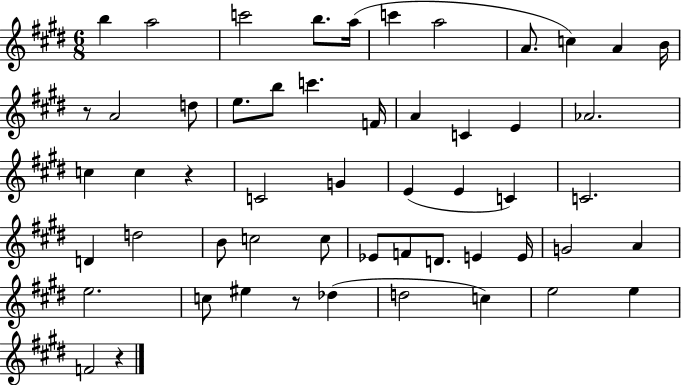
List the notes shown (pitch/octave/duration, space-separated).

B5/q A5/h C6/h B5/e. A5/s C6/q A5/h A4/e. C5/q A4/q B4/s R/e A4/h D5/e E5/e. B5/e C6/q. F4/s A4/q C4/q E4/q Ab4/h. C5/q C5/q R/q C4/h G4/q E4/q E4/q C4/q C4/h. D4/q D5/h B4/e C5/h C5/e Eb4/e F4/e D4/e. E4/q E4/s G4/h A4/q E5/h. C5/e E#5/q R/e Db5/q D5/h C5/q E5/h E5/q F4/h R/q